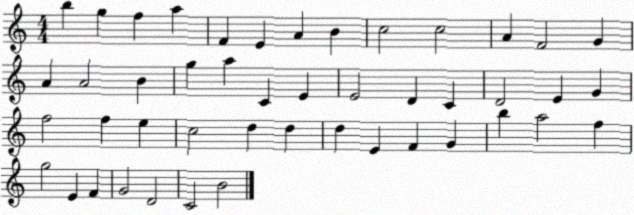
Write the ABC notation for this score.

X:1
T:
M:4/4
L:1/8
K:C
b2 g2 f2 a2 | F2 E2 A2 B2 | c4 c4 | A2 F4 G2 |
A2 A4 B2 | g2 a2 C2 E2 | E4 D2 C2 | D4 E2 G2 |
f4 f2 e2 | c4 d2 d2 | d2 E2 F2 G2 | b2 a4 f2 |
g4 E2 F2 | G4 D4 | C4 B4 |]